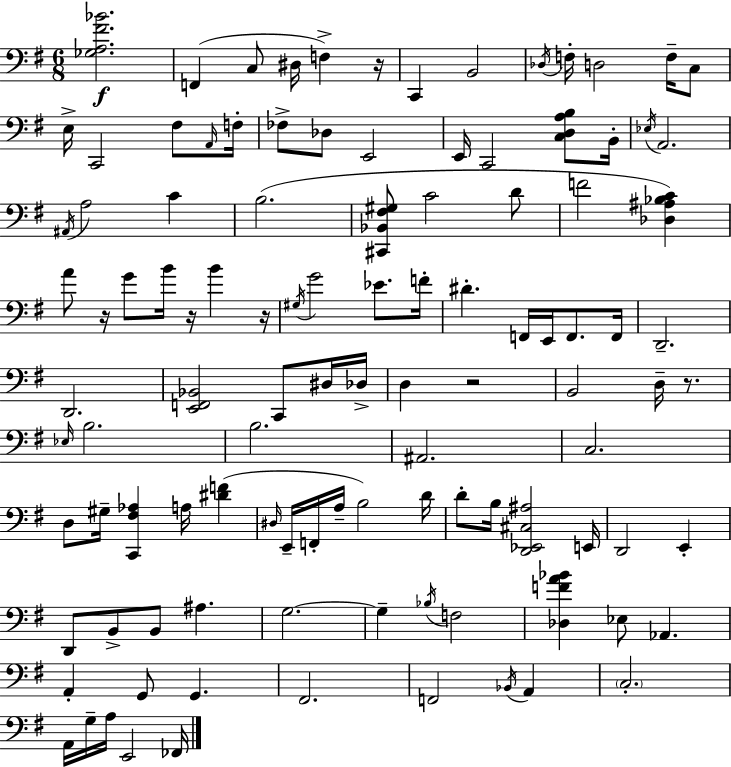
X:1
T:
M:6/8
L:1/8
K:Em clef=bass
!f![_G,A,F_B]6 | (=F,,2 C, ^D,/2 !accent!=F,2) z/2 | C,,2 B,,4 | {/_D,/2} .=F,/2 =D,4 !tenuto!=F,/2 C, |
!accent!E,/2 C,,4 F, {A,,/2} .=F,/2 | !accent!_F, _D, E,,4 | E,,/2 C,,4 [C,D,A,B,] .B,,/2 | {/_E,/2} A,,6 |
{/^A,,/2} =A,4 C2 | (B,6 | [^C,,_B,,F,^G,] =C4 D | =F4 [_D,^A,_B,C]2) |
A z/2 G B/2 z/2 B2 z/2 | {/^G,/2} =G4 _E3/2 .=F/2 | .^D3 =F,,/2 E,,/2 =F,,3/2 =F,,/2 | !tenuto!D,,6 |
D,,6 | [E,,=F,,_B,,]4 C,, ^D,/2 !accent!_D,/2 | D,2 z4 | B,,4 !tenuto!D,/2 z3/2 |
{_E,/2} B,6 | B,6 | ^A,,6 | C,6 |
D, !tenuto!^G,/2 [C,,F,_A,]2 =A,/2 ([^D=F]2 | {^D,/2} !tenuto!E,,/2 .=F,,/2 !tenuto!A,/2 B,4) =D/2 | .D B,/2 [D,,_E,,^C,^A,]4 =E,,/2 | D,,4 .E,,2 |
D,, !accent!B,, B,, ^A,3 | G,6- | !tenuto!G,2 {/_B,/2} =F,4 | [_D,=FA_B]2 _E, _A,,3 |
.A,,2 G,, G,,3 | F,,6 | =F,,4 {/_B,,/2} A,,2 | .C,6 |
A,,/2 !tenuto!G,/2 A,/2 E,,4 _F,,/2 |]